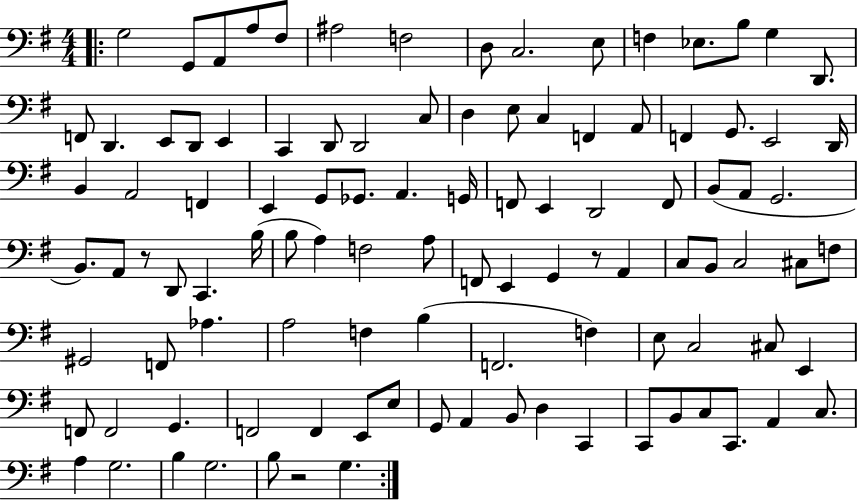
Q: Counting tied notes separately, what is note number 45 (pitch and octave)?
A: F2